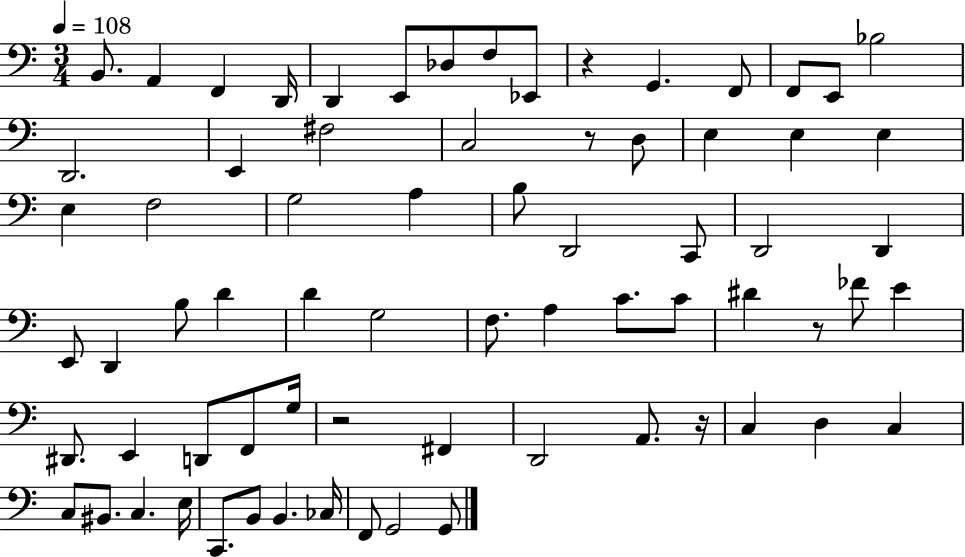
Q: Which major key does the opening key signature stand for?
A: C major